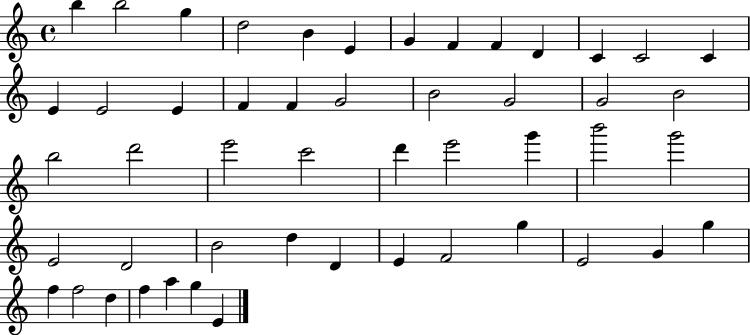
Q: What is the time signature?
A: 4/4